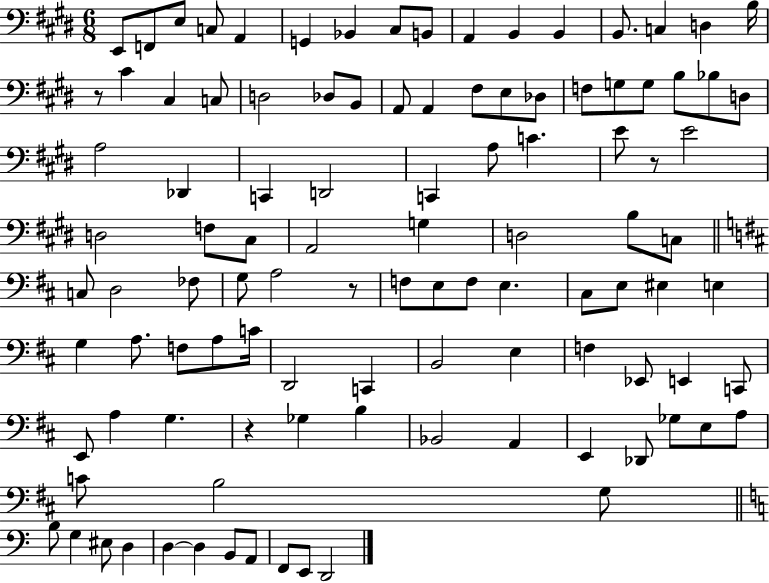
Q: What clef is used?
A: bass